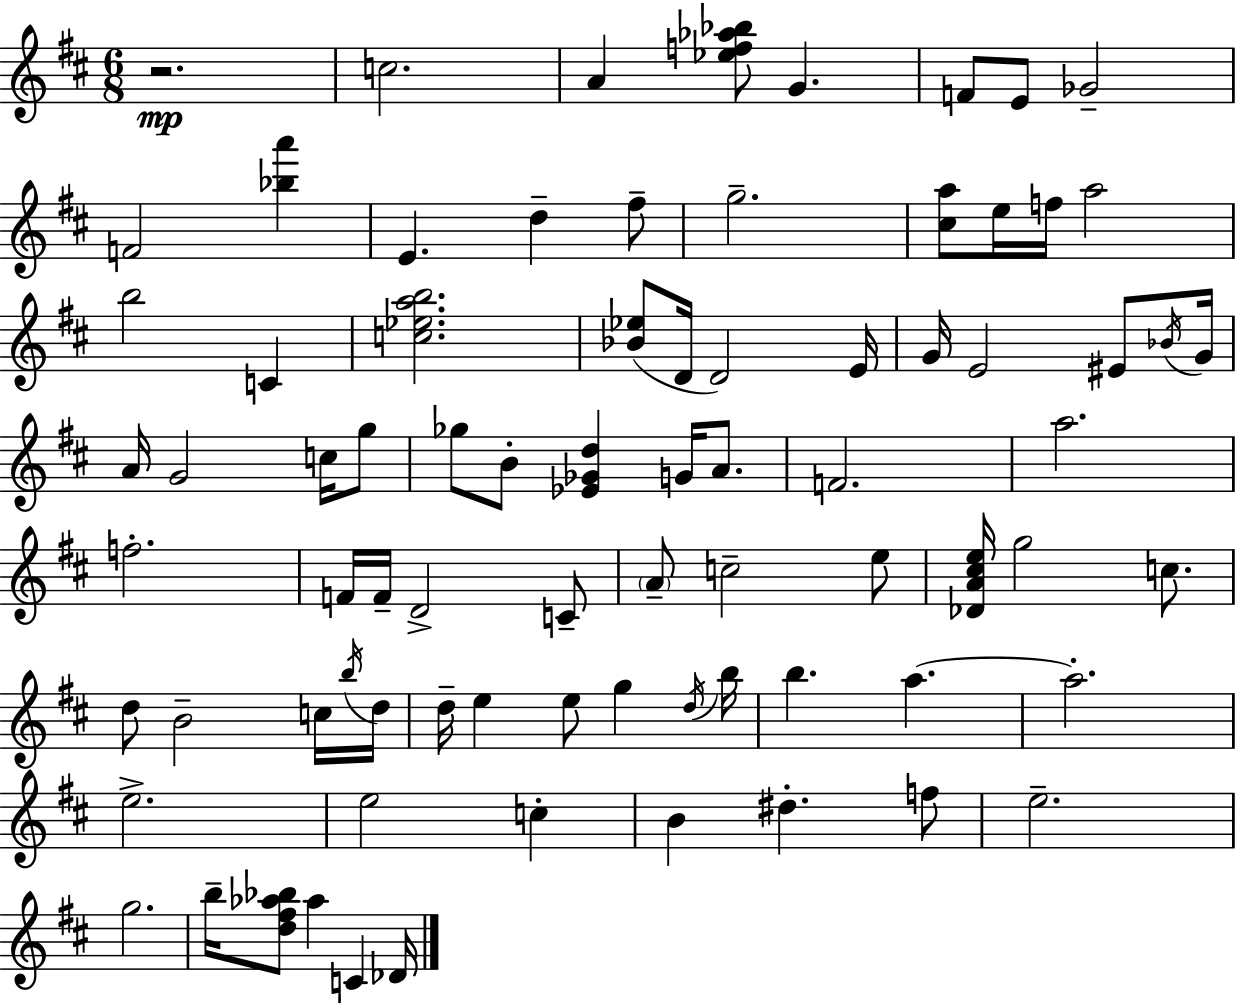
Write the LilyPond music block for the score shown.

{
  \clef treble
  \numericTimeSignature
  \time 6/8
  \key d \major
  r2.\mp | c''2. | a'4 <ees'' f'' aes'' bes''>8 g'4. | f'8 e'8 ges'2-- | \break f'2 <bes'' a'''>4 | e'4. d''4-- fis''8-- | g''2.-- | <cis'' a''>8 e''16 f''16 a''2 | \break b''2 c'4 | <c'' ees'' a'' b''>2. | <bes' ees''>8( d'16 d'2) e'16 | g'16 e'2 eis'8 \acciaccatura { bes'16 } g'16 | \break a'16 g'2 c''16 g''8 | ges''8 b'8-. <ees' ges' d''>4 g'16 a'8. | f'2. | a''2. | \break f''2.-. | f'16 f'16-- d'2-> c'8-- | \parenthesize a'8-- c''2-- e''8 | <des' a' cis'' e''>16 g''2 c''8. | \break d''8 b'2-- c''16 \acciaccatura { b''16 } d''16 | d''16-- e''4 e''8 g''4 \acciaccatura { d''16 } b''16 | b''4. a''4.~ | a''2.-. | \break e''2.-> | e''2 c''4-. | b'4 dis''4.-. f''8 | e''2.-- | \break g''2. | b''16-- <d'' fis'' aes'' bes''>8 aes''4 c'4 des'16 | \bar "|."
}